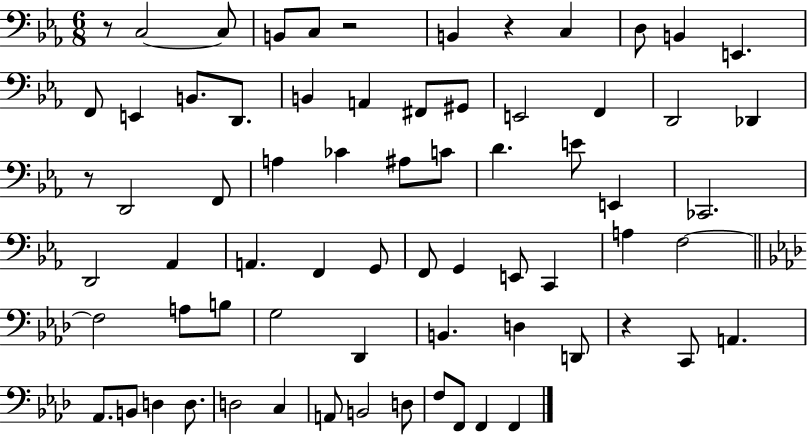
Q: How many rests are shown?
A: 5